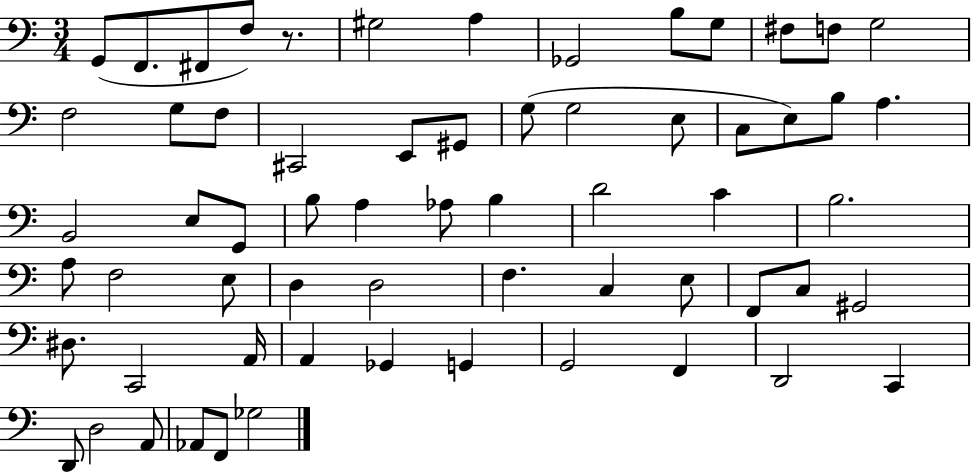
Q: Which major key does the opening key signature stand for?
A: C major